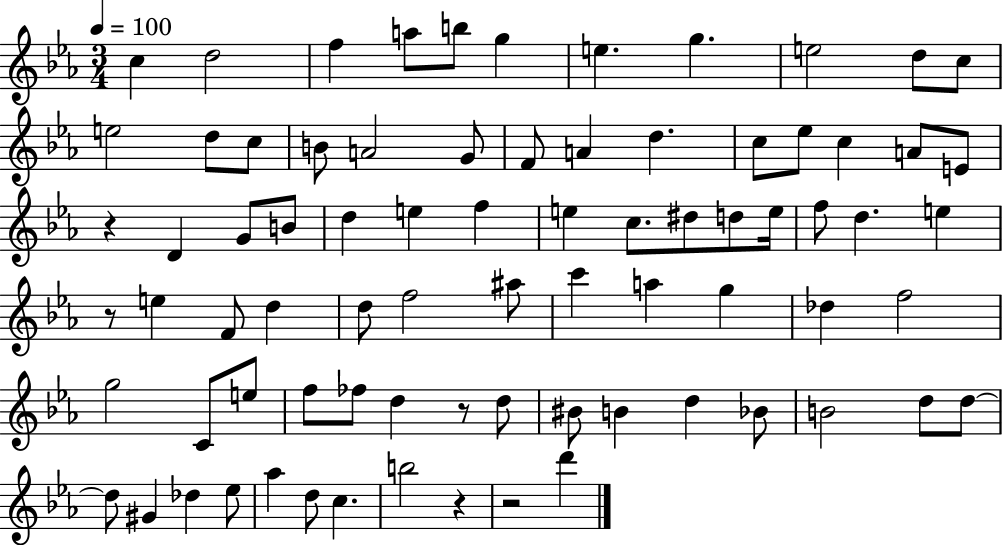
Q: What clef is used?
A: treble